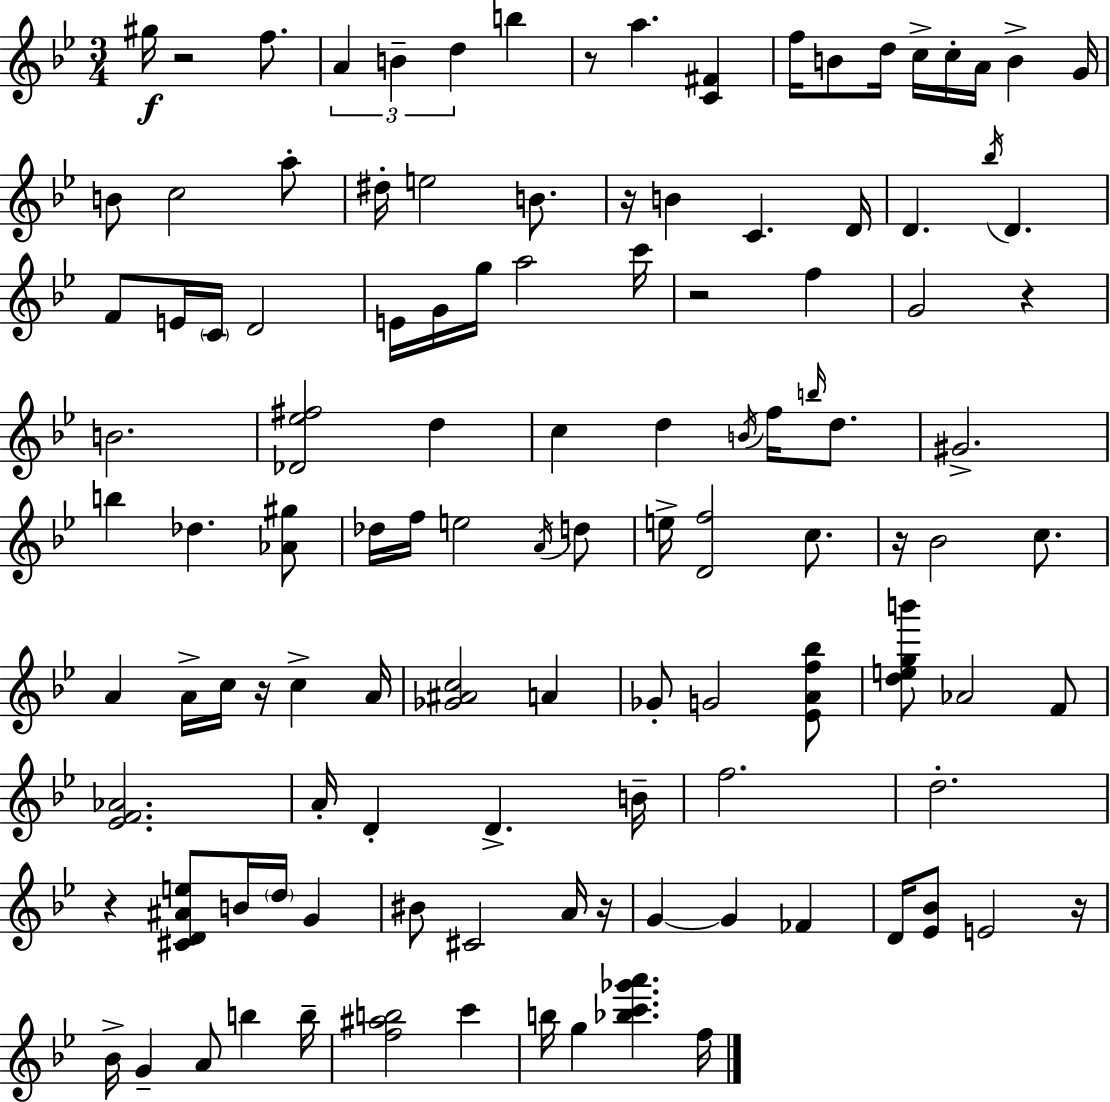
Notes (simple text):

G#5/s R/h F5/e. 3(A4/q B4/q D5/q) B5/q R/e A5/q. [C4,F#4]/q F5/s B4/e D5/s C5/s C5/s A4/s B4/q G4/s B4/e C5/h A5/e D#5/s E5/h B4/e. R/s B4/q C4/q. D4/s D4/q. {Bb5/s} D4/q. F4/e E4/s C4/s D4/h E4/s G4/s G5/s A5/h C6/s R/h F5/q G4/h R/q B4/h. [Db4,Eb5,F#5]/h D5/q C5/q D5/q {B4/s} F5/s {B5/s} D5/e. G#4/h. B5/q Db5/q. [Ab4,G#5]/e Db5/s F5/s E5/h {A4/s} D5/e E5/s [D4,F5]/h C5/e. R/s Bb4/h C5/e. A4/q A4/s C5/s R/s C5/q A4/s [Gb4,A#4,C5]/h A4/q Gb4/e G4/h [Eb4,A4,F5,Bb5]/e [D5,E5,G5,B6]/e Ab4/h F4/e [Eb4,F4,Ab4]/h. A4/s D4/q D4/q. B4/s F5/h. D5/h. R/q [C#4,D4,A#4,E5]/e B4/s D5/s G4/q B#4/e C#4/h A4/s R/s G4/q G4/q Fb4/q D4/s [Eb4,Bb4]/e E4/h R/s Bb4/s G4/q A4/e B5/q B5/s [F5,A#5,B5]/h C6/q B5/s G5/q [Bb5,C6,Gb6,A6]/q. F5/s